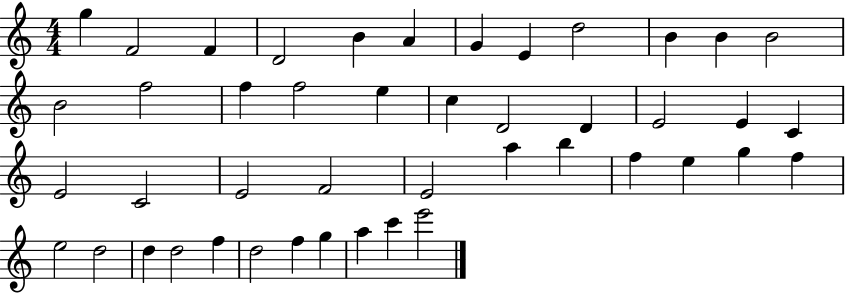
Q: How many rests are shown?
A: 0